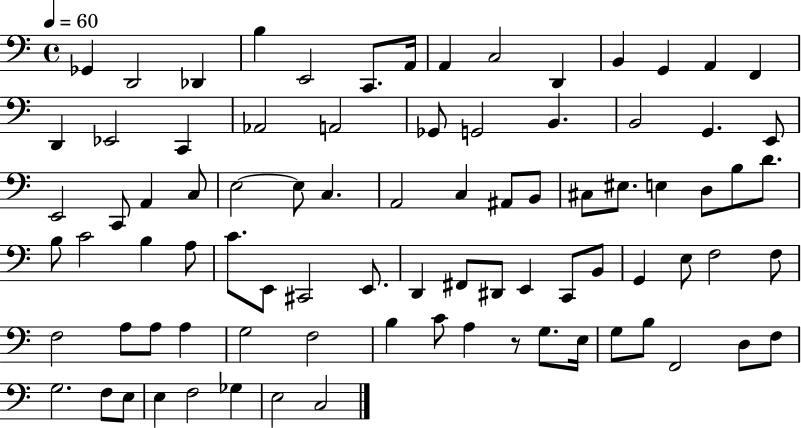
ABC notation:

X:1
T:
M:C
L:1/8
Q:1/4=60
K:C clef=bass
_G,,2 D,,4 _D,,2 | B,2 E,,4 C,,3/2 A,,/2 | A,,2 C,4 D,,2 | B,,2 G,,2 A,,2 F,,2 |
D,,2 _E,,4 C,,2 | _A,,4 =A,,4 | _G,, =G,,4 B,,3 | B,,4 G,,3 E,, |
E,,4 C,, A,,2 C, | E,4- E, C,3 | A,,4 C,2 ^A,, B,, | ^C, ^E,3/2 =E,2 D, B, D3/2 |
B, C4 B,2 A, | C3/2 E,, ^C,,4 E,,3/2 | D,,2 ^F,, ^D,, E,,2 C,, B,, | G,,2 E, F,4 F, |
F,4 A, A, A,2 | G,4 F,4 | B,2 C A,2 z G,3/2 E,/2 | G, B, F,,4 D, F, |
G,6 F, E, | E,2 F,4 _G,2 | E,4 C,4 |]